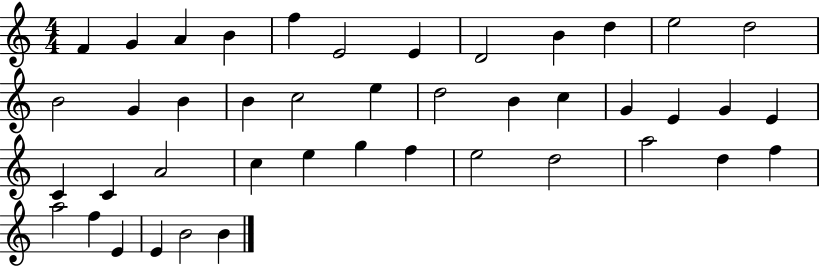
F4/q G4/q A4/q B4/q F5/q E4/h E4/q D4/h B4/q D5/q E5/h D5/h B4/h G4/q B4/q B4/q C5/h E5/q D5/h B4/q C5/q G4/q E4/q G4/q E4/q C4/q C4/q A4/h C5/q E5/q G5/q F5/q E5/h D5/h A5/h D5/q F5/q A5/h F5/q E4/q E4/q B4/h B4/q